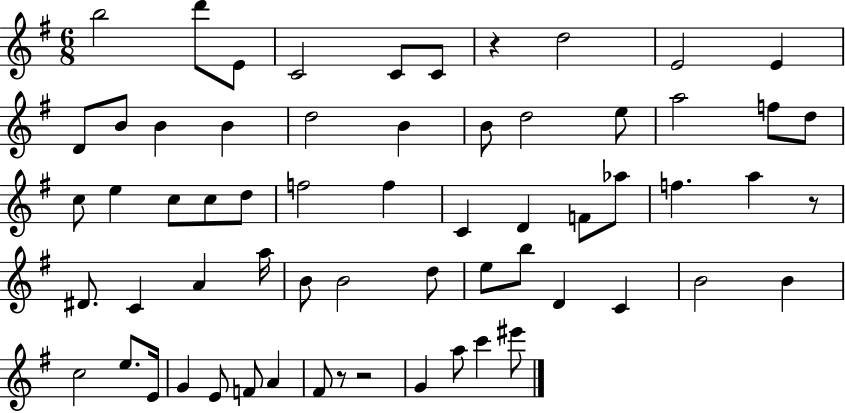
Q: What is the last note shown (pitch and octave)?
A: E#6